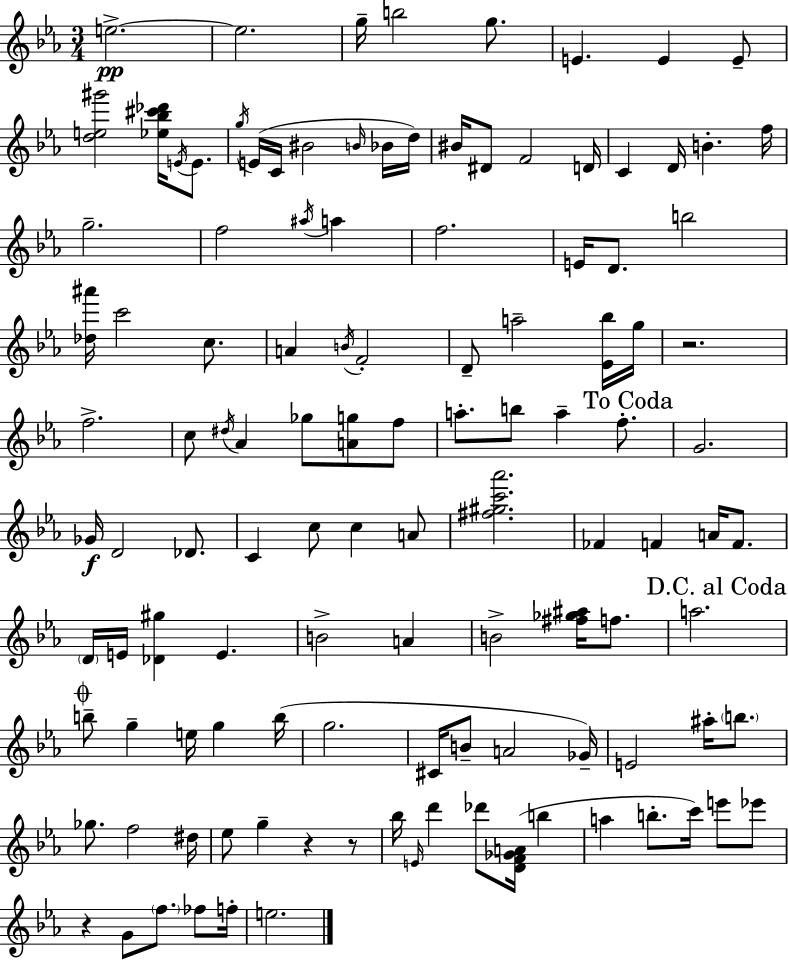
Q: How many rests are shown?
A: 4